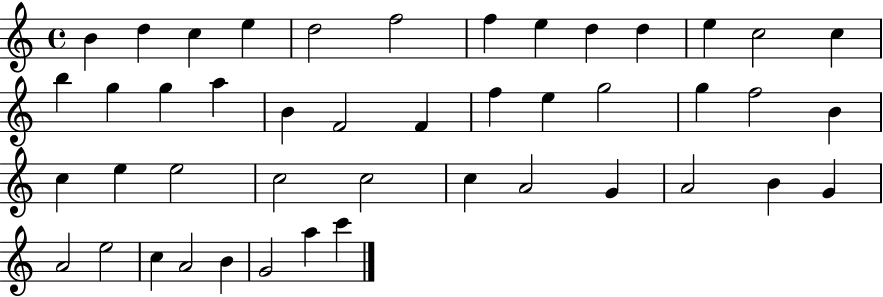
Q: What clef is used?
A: treble